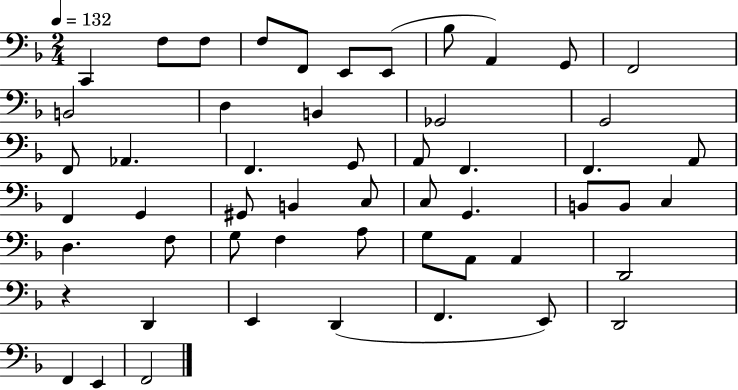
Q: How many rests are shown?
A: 1